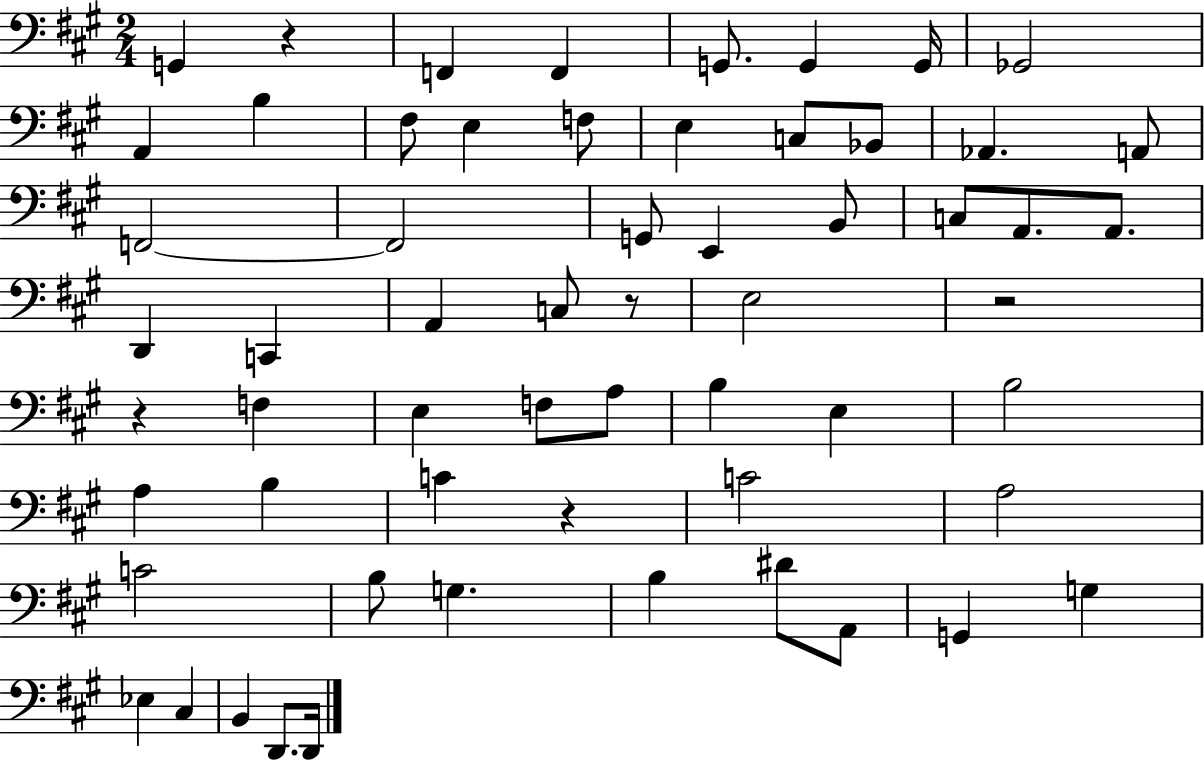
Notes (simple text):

G2/q R/q F2/q F2/q G2/e. G2/q G2/s Gb2/h A2/q B3/q F#3/e E3/q F3/e E3/q C3/e Bb2/e Ab2/q. A2/e F2/h F2/h G2/e E2/q B2/e C3/e A2/e. A2/e. D2/q C2/q A2/q C3/e R/e E3/h R/h R/q F3/q E3/q F3/e A3/e B3/q E3/q B3/h A3/q B3/q C4/q R/q C4/h A3/h C4/h B3/e G3/q. B3/q D#4/e A2/e G2/q G3/q Eb3/q C#3/q B2/q D2/e. D2/s